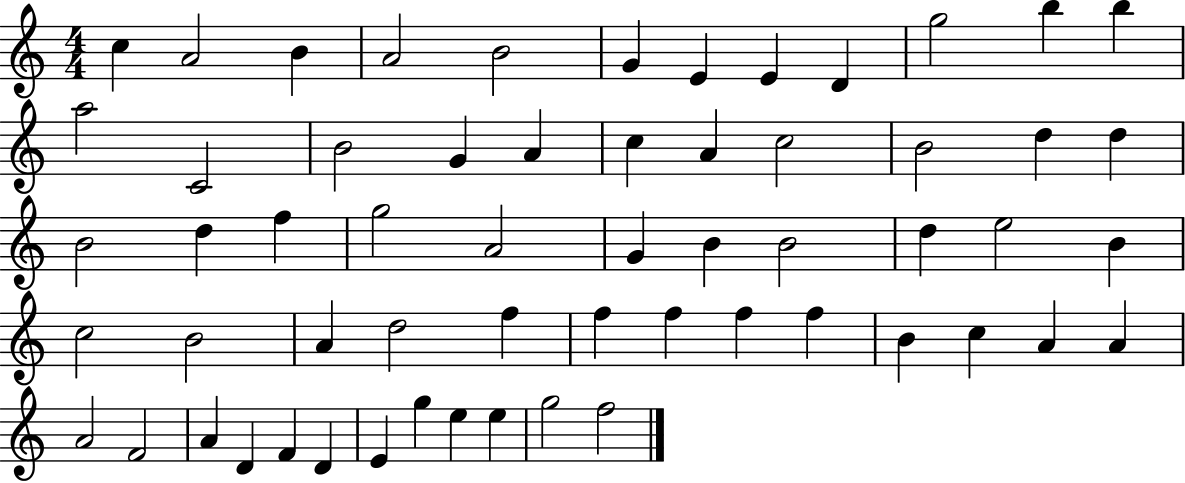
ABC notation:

X:1
T:
M:4/4
L:1/8
K:C
c2 A4 B2 | A4 B4 | G2 E2 E2 D2 | g4 b2 b2 |
a4 C4 | B4 G2 A2 | c2 A2 c4 | B4 d2 d2 |
B4 d2 f2 | g4 A4 | G2 B2 B4 | d2 e4 B2 |
c4 B4 | A2 d4 f2 | f2 f2 f2 f2 | B2 c2 A2 A2 |
A4 F4 | A2 D2 F2 D2 | E2 g2 e2 e2 | g4 f4 |]